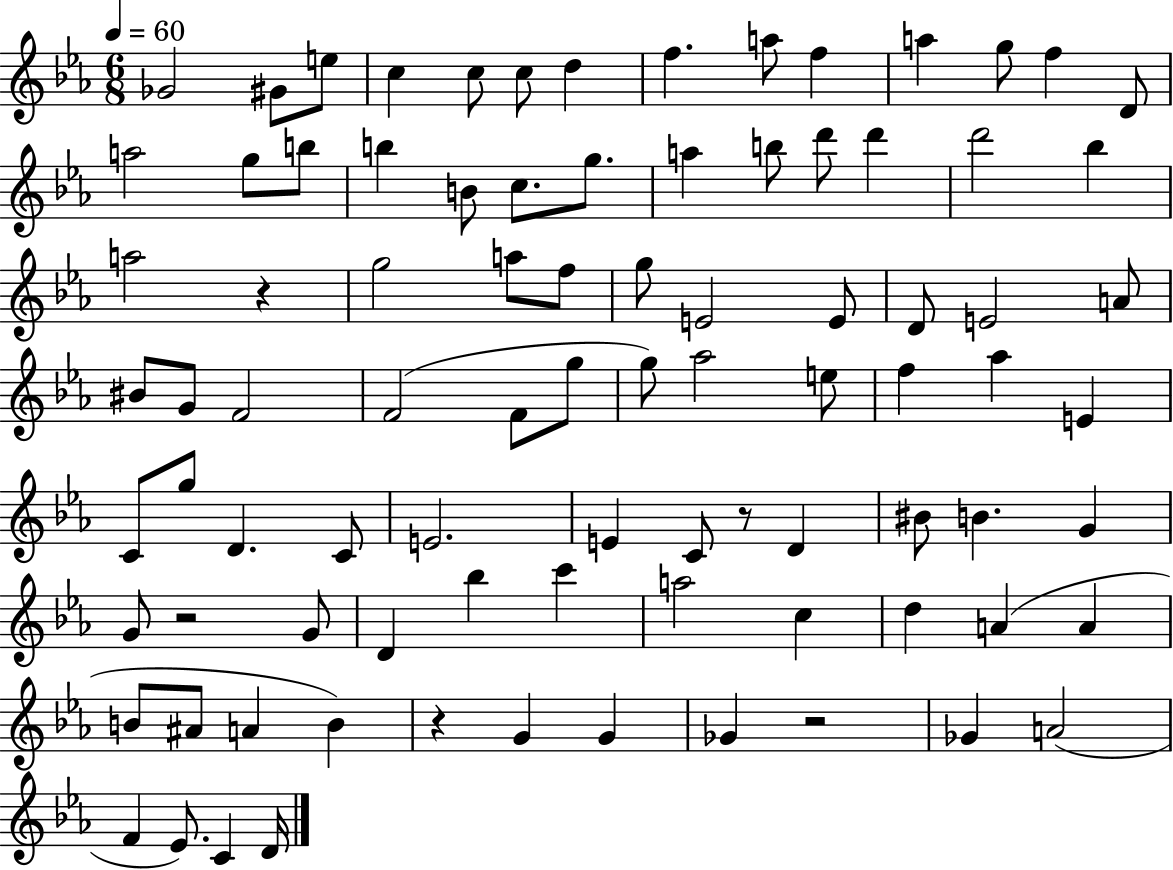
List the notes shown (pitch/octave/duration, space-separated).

Gb4/h G#4/e E5/e C5/q C5/e C5/e D5/q F5/q. A5/e F5/q A5/q G5/e F5/q D4/e A5/h G5/e B5/e B5/q B4/e C5/e. G5/e. A5/q B5/e D6/e D6/q D6/h Bb5/q A5/h R/q G5/h A5/e F5/e G5/e E4/h E4/e D4/e E4/h A4/e B#4/e G4/e F4/h F4/h F4/e G5/e G5/e Ab5/h E5/e F5/q Ab5/q E4/q C4/e G5/e D4/q. C4/e E4/h. E4/q C4/e R/e D4/q B#4/e B4/q. G4/q G4/e R/h G4/e D4/q Bb5/q C6/q A5/h C5/q D5/q A4/q A4/q B4/e A#4/e A4/q B4/q R/q G4/q G4/q Gb4/q R/h Gb4/q A4/h F4/q Eb4/e. C4/q D4/s